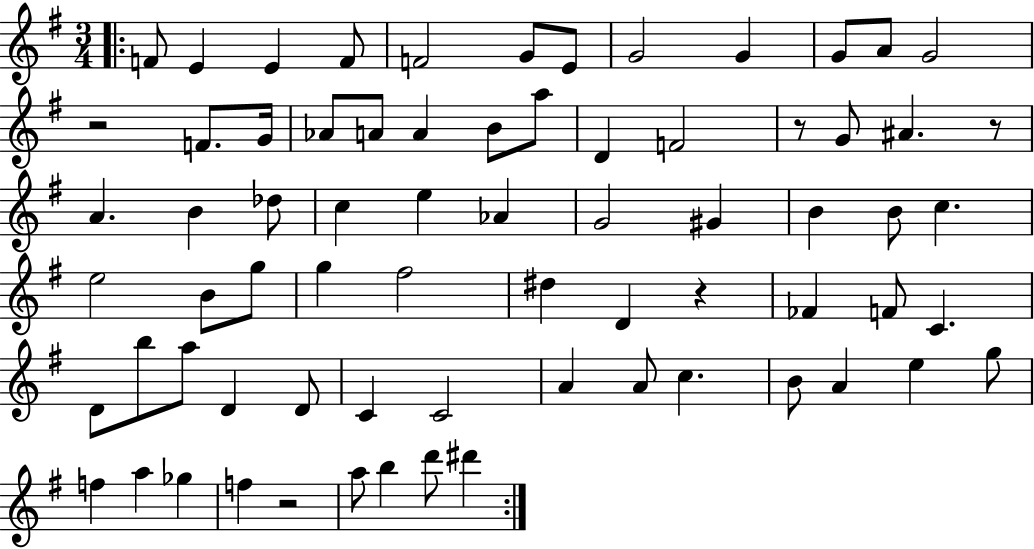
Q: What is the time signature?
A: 3/4